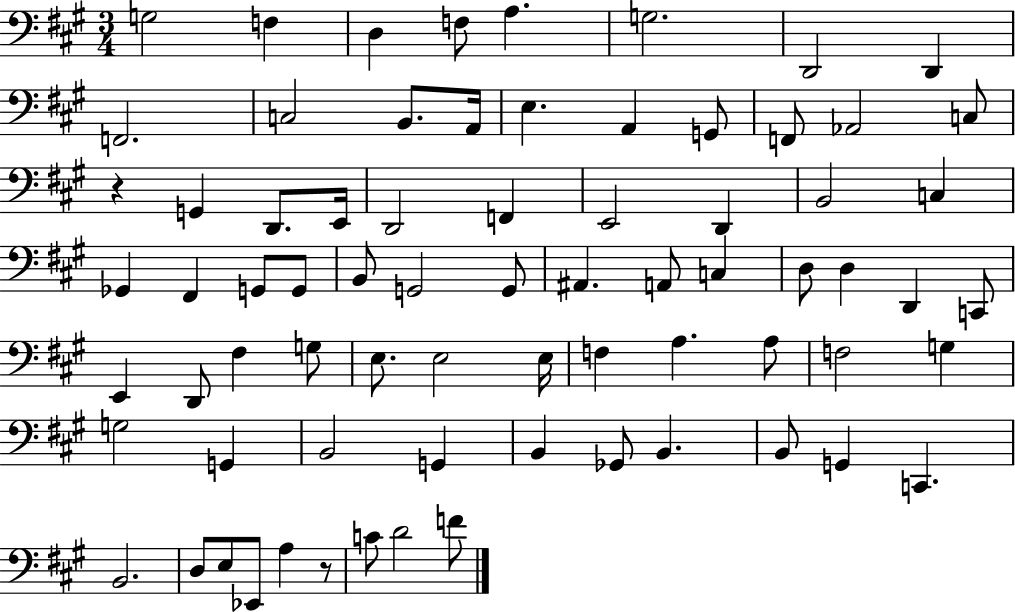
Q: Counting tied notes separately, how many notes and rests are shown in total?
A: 73